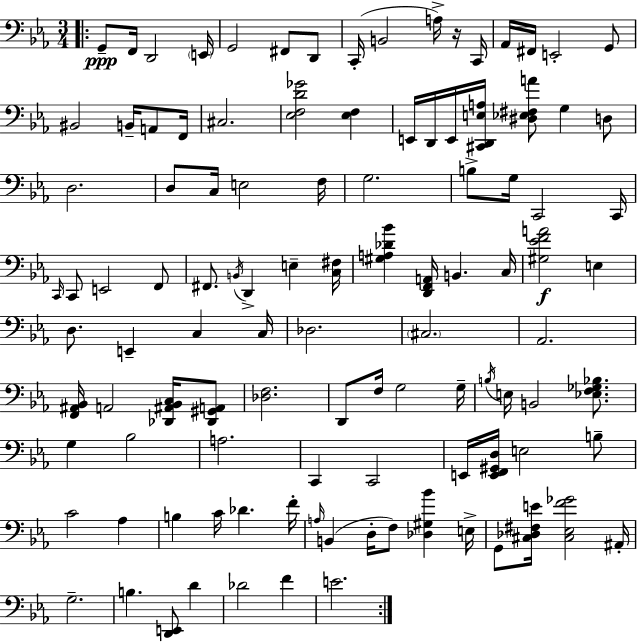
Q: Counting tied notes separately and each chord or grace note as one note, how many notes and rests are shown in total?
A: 107